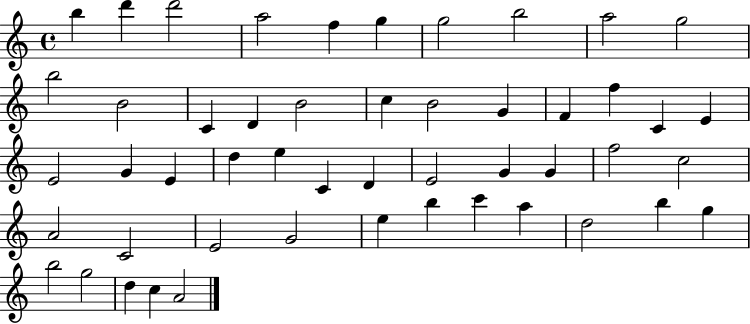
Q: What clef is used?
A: treble